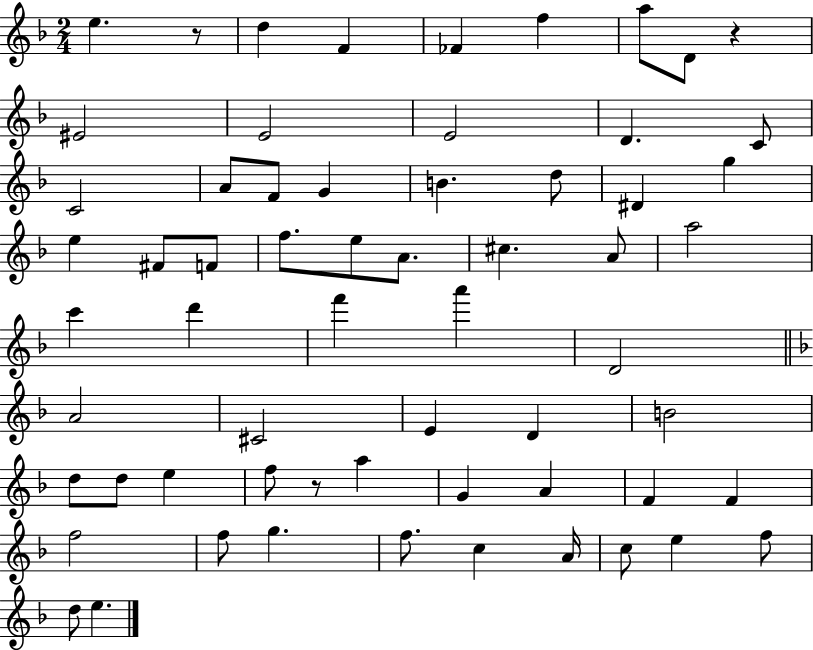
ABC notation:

X:1
T:
M:2/4
L:1/8
K:F
e3 z | d2 F2 | _F2 =f2 | a D z2 |
^E4 | E4 | E4 | D3 C |
C4 | A F G2 | =B3 d | ^D2 g2 |
e2 ^F =F | f3/2 e A3/2 | ^c3 A | a4 |
c'2 d'2 | f'2 a'2 | D4 ||
K:Dm
A4 | ^C4 | E2 D2 | =B4 |
d d e2 | f z a2 | G2 A2 | F2 F2 |
f4 | f g3 | f3/2 c2 A/2 | c e2 f |
d e3 |]